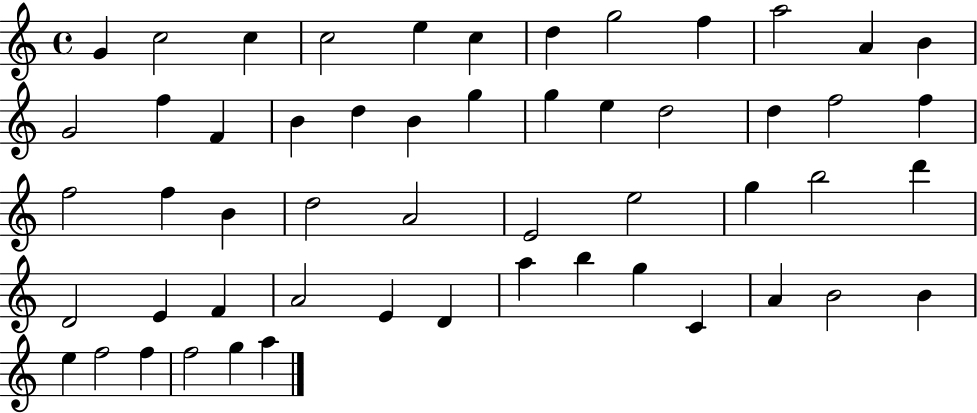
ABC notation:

X:1
T:
M:C
L:1/8
K:C
G2 c4 c2 | c4 e2 c2 | d2 g4 f2 | a4 A2 B2 |
G4 f2 F2 | B2 d2 B2 g2 | g2 e2 d4 | d2 f4 f2 |
f4 f2 B2 | d4 A4 | E4 e4 | g2 b4 d'2 |
D4 E2 F2 | A4 E2 D2 | a2 b2 g2 C2 | A2 B4 B2 |
e2 f4 f2 | f4 g2 a2 |]